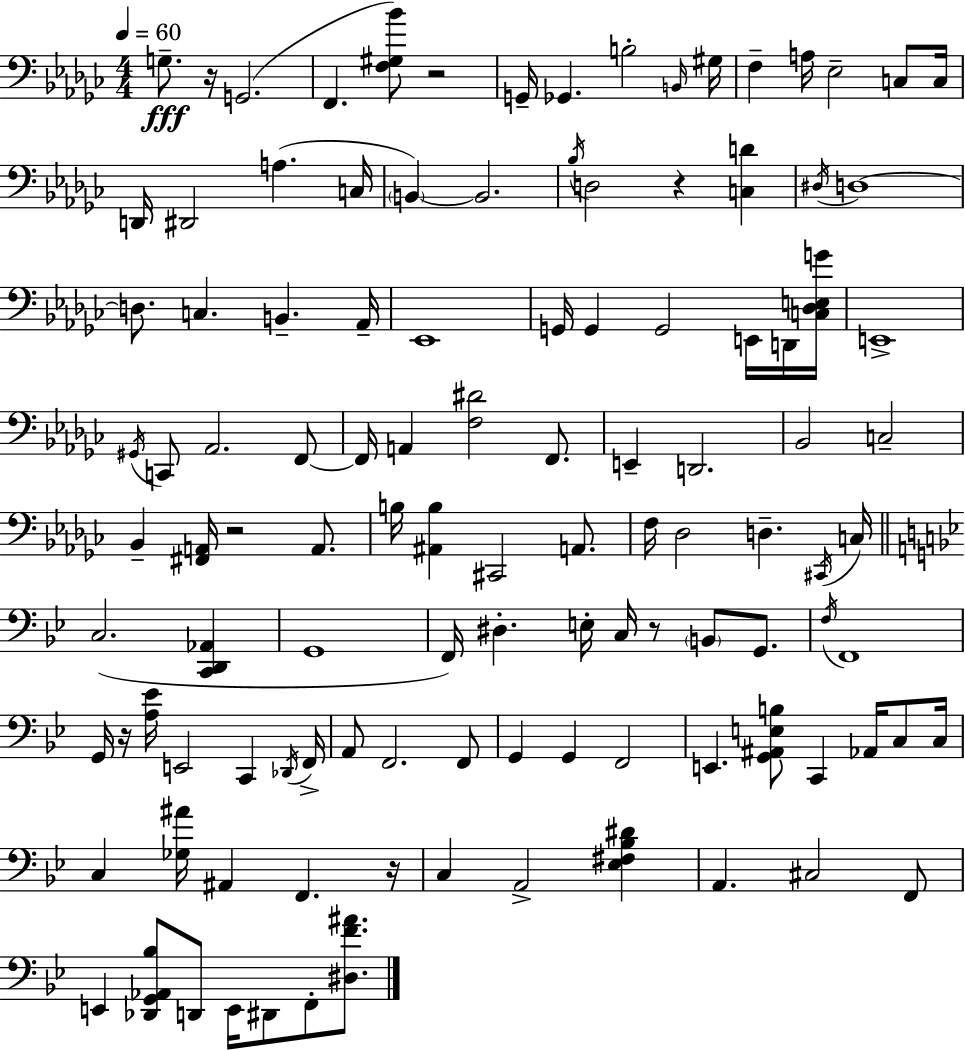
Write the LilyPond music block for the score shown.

{
  \clef bass
  \numericTimeSignature
  \time 4/4
  \key ees \minor
  \tempo 4 = 60
  g8.--\fff r16 g,2.( | f,4. <f gis bes'>8) r2 | g,16-- ges,4. b2-. \grace { b,16 } gis16 | f4-- a16 ees2-- c8 c16 | \break d,16 dis,2 a4.( c16 | \parenthesize b,4~) b,2. | \acciaccatura { bes16 } d2 r4 <c d'>4 | \acciaccatura { dis16 } d1~ | \break d8. c4. b,4.-- aes,16-- | ees,1 | g,16 g,4 g,2 e,16 d,16 <c des e g'>16 | e,1-> | \break \acciaccatura { gis,16 } c,8 aes,2. f,8~ | f,16 a,4 <f dis'>2 f,8. | e,4-- d,2. | bes,2 c2-- | \break bes,4-- <fis, a,>16 r2 a,8. | b16 <ais, b>4 cis,2 a,8. | f16 des2 d4.-- \acciaccatura { cis,16 } c16 | \bar "||" \break \key bes \major c2.( <c, d, aes,>4 | g,1 | f,16) dis4.-. e16-. c16 r8 \parenthesize b,8 g,8. | \acciaccatura { f16 } f,1 | \break g,16 r16 <a ees'>16 e,2 c,4 \acciaccatura { des,16 } f,16-> | a,8 f,2. f,8 | g,4 g,4 f,2 | e,4. <g, ais, e b>8 c,4 aes,16 c8 c16 | \break c4 <ges ais'>16 ais,4 f,4. r16 | c4 a,2-> <ees fis bes dis'>4 | a,4. cis2 f,8 | e,4 <des, g, aes, bes>8 d,8 e,16 dis,8 f,8-. <dis f' ais'>8. | \break \bar "|."
}